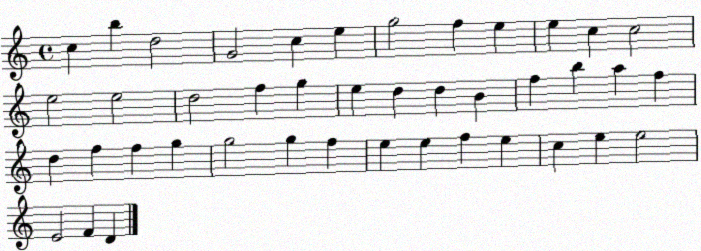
X:1
T:
M:C
L:1/8
K:C
c2 b2 d4 | G4 c2 e2 | g4 f2 e2 | e2 c2 c4 |
e4 e4 | d4 f2 g2 | e2 d2 d2 B2 | f2 b2 a2 f2 |
d2 f2 f2 g2 | g4 g2 f2 | e2 e2 f2 e2 | c2 e2 e4 |
E4 F2 D2 |]